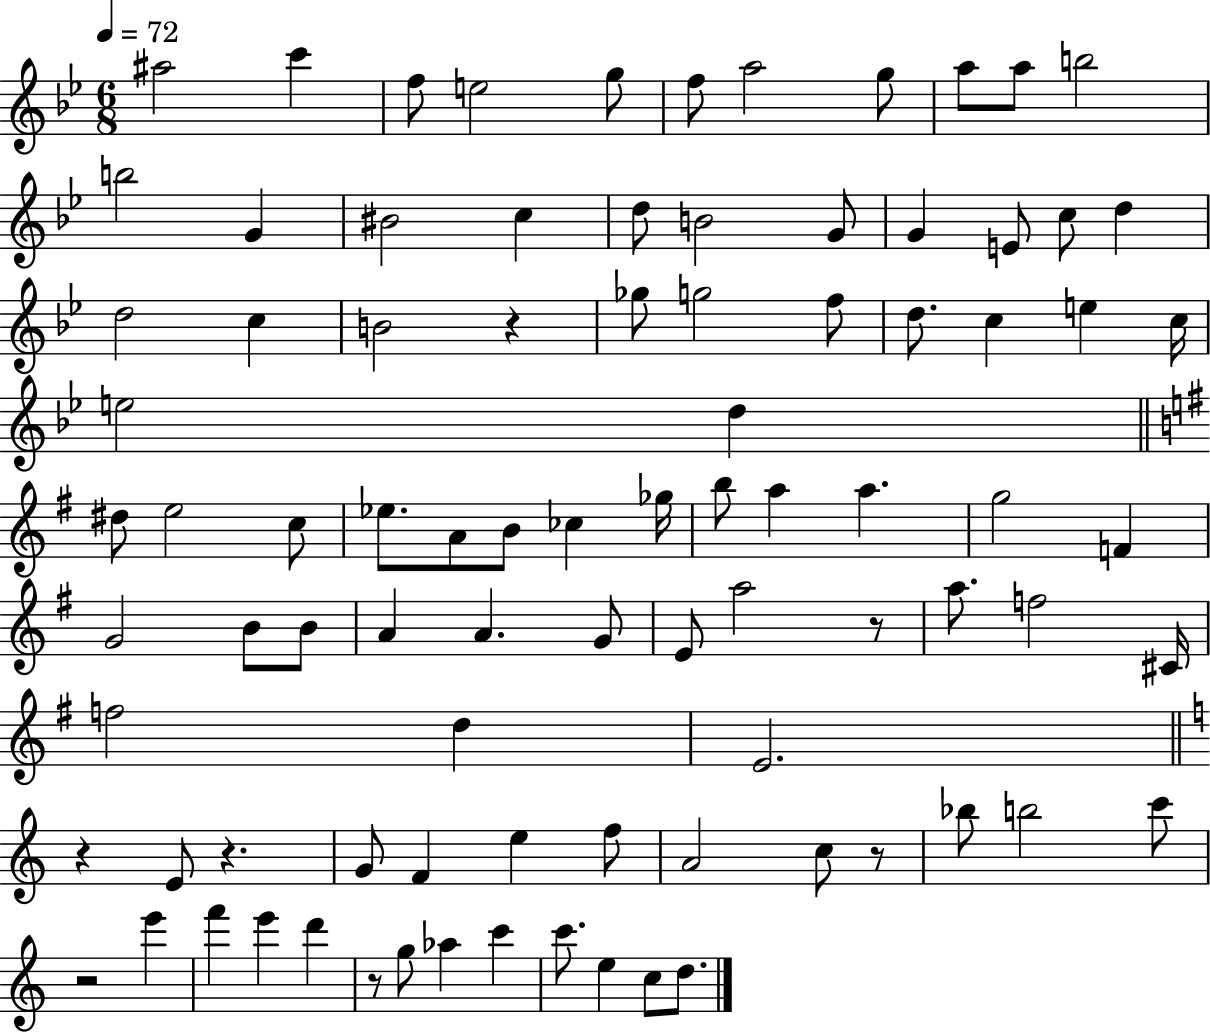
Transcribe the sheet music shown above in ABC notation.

X:1
T:
M:6/8
L:1/8
Q:1/4=72
K:Bb
^a4 c'2 | f =e4 g | f a4 g | a a =b4 |
=b4 G2 | ^B4 c2 | d =B4 G | G2 =E c d2 |
d4 c2 | =B4 z2 | _g =g4 f | d3/2 c2 =e2 c/2 |
=e4 d2 ||
K:G
^d e4 c | _e3/2 A B _c2 _g/2 | b a2 a3 | g4 =F2 |
G4 B B | A2 A3 G | E a4 z | a3/2 =f4 ^C/2 |
=f4 d2 | E6 ||
K:Am
z2 E z3 | G F2 e2 f | A4 c z | _b =b4 c' |
z4 e'2 | f'2 e'2 d'2 | z g _a2 c'2 | c'3/2 e2 c d3/2 |]